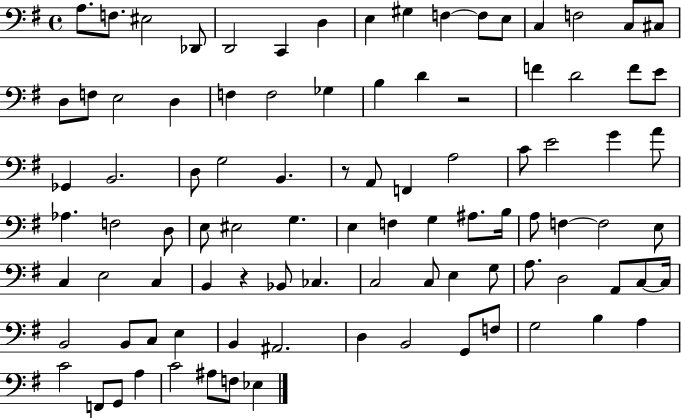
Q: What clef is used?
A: bass